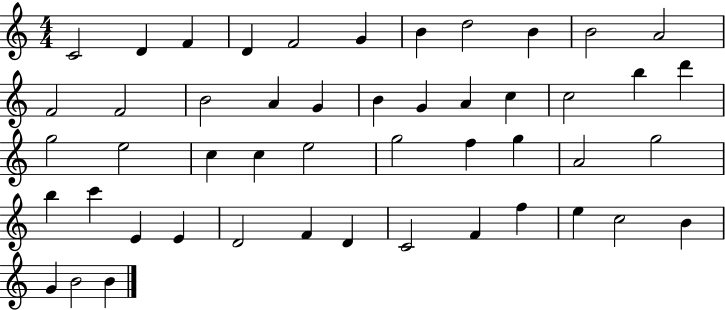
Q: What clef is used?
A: treble